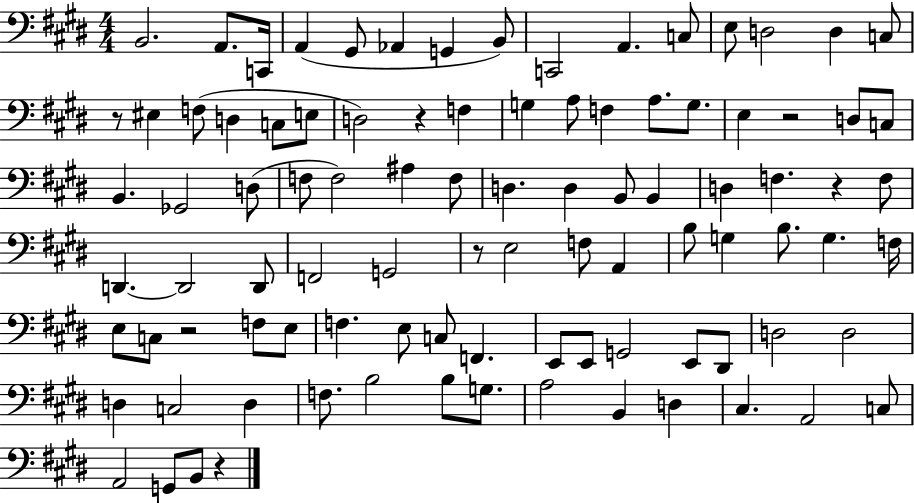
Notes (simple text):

B2/h. A2/e. C2/s A2/q G#2/e Ab2/q G2/q B2/e C2/h A2/q. C3/e E3/e D3/h D3/q C3/e R/e E#3/q F3/e D3/q C3/e E3/e D3/h R/q F3/q G3/q A3/e F3/q A3/e. G3/e. E3/q R/h D3/e C3/e B2/q. Gb2/h D3/e F3/e F3/h A#3/q F3/e D3/q. D3/q B2/e B2/q D3/q F3/q. R/q F3/e D2/q. D2/h D2/e F2/h G2/h R/e E3/h F3/e A2/q B3/e G3/q B3/e. G3/q. F3/s E3/e C3/e R/h F3/e E3/e F3/q. E3/e C3/e F2/q. E2/e E2/e G2/h E2/e D#2/e D3/h D3/h D3/q C3/h D3/q F3/e. B3/h B3/e G3/e. A3/h B2/q D3/q C#3/q. A2/h C3/e A2/h G2/e B2/e R/q